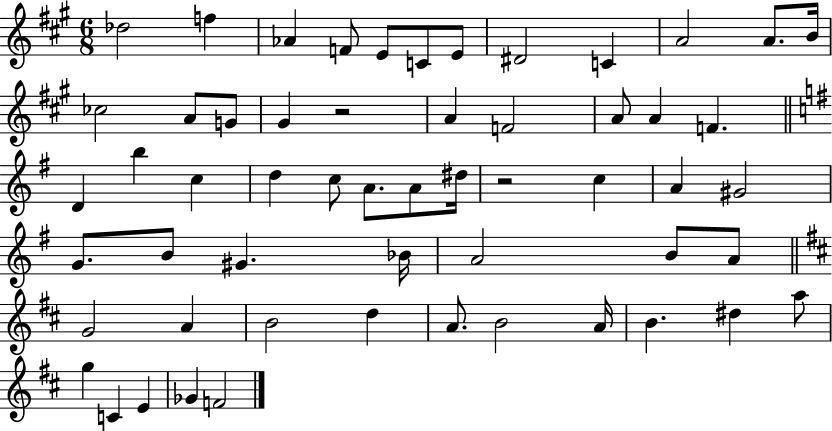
X:1
T:
M:6/8
L:1/8
K:A
_d4 =f2 | _A2 =F E =C E | ^D4 =C2 | A4 A3/2 B/2 |
_c4 A =G | G2 z4 | A2 =F4 | A A2 =F3 ||
K:G
D2 b2 c2 | d2 c A3/2 A ^d/2 | z4 c2 | A2 ^G4 |
G3/2 B ^G3 _B/2 | A4 B A ||
K:D
G4 A2 | B4 d2 | A3/2 B4 A/2 | B3 ^d2 a |
g2 =C2 E2 | _G2 =F4 |]